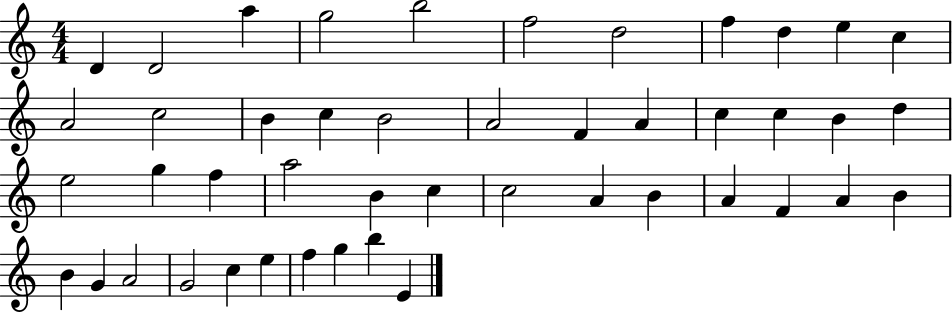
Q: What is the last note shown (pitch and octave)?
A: E4